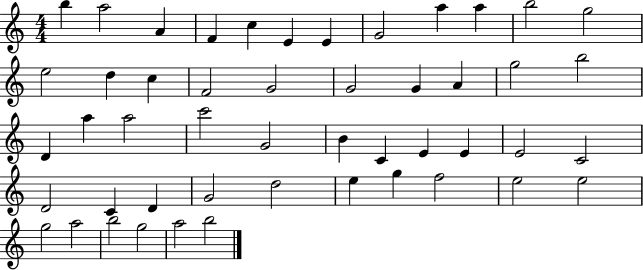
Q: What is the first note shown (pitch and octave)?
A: B5